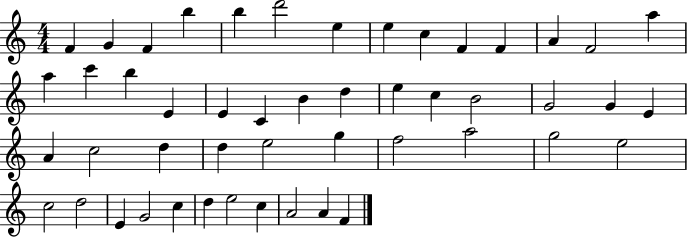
X:1
T:
M:4/4
L:1/8
K:C
F2 G2 F2 b2 | b2 d'4 e2 | e2 c2 F2 F2 | A2 F4 a2 |
a2 c'2 b2 E2 | E2 C2 B2 d2 | e2 c2 B4 | G4 G2 E2 |
A2 c4 d2 | d2 e4 g2 | f4 a4 | g4 e4 |
c4 d4 | E2 G4 c2 | d2 e4 c2 | A4 A2 F2 |]